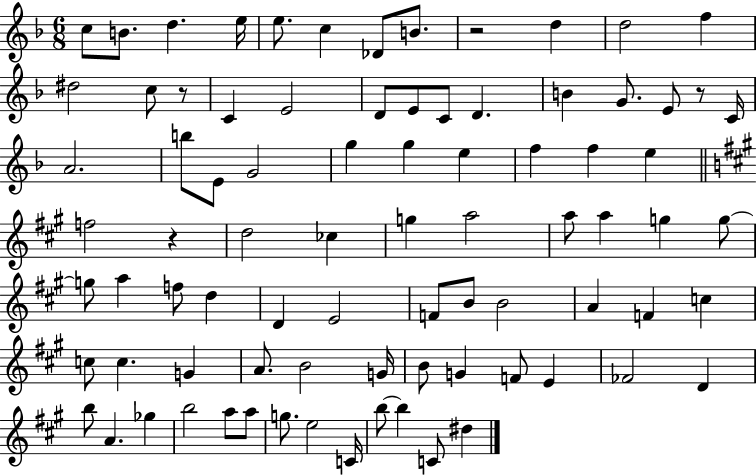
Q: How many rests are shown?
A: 4